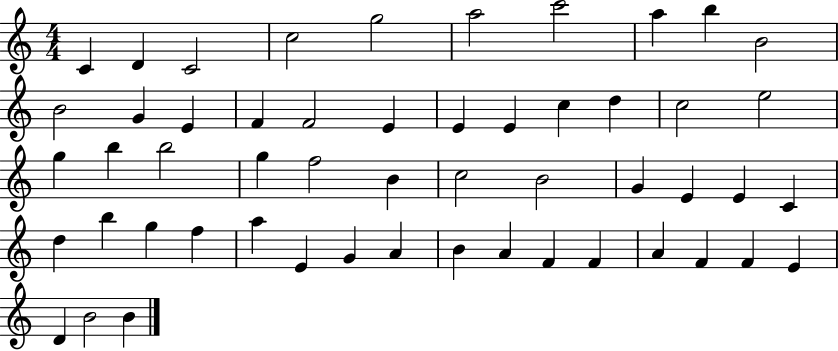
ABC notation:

X:1
T:
M:4/4
L:1/8
K:C
C2 D2 C4 | c4 g4 | a4 c'4 | a2 b2 B4 |
B4 G2 E2 | F2 F4 E2 | E2 E2 c2 d2 | c4 e4 |
g2 b2 b4 | g2 f4 B2 | c4 B4 | G2 E2 E2 C2 |
d2 b2 g2 f2 | a2 E2 G2 A2 | B2 A2 F2 F2 | A2 F2 F2 E2 |
D2 B4 B2 |]